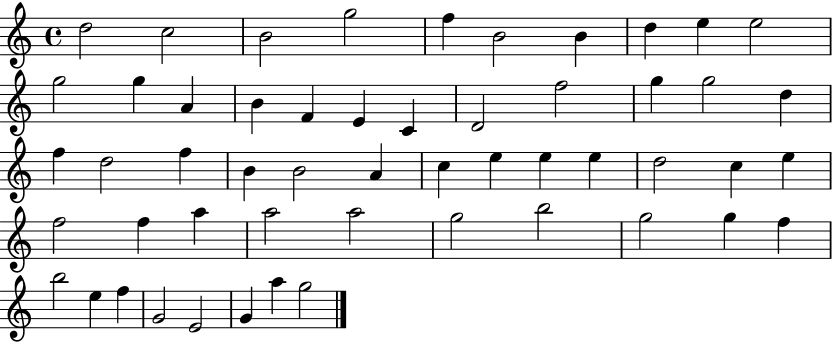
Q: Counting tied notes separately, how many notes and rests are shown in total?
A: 53